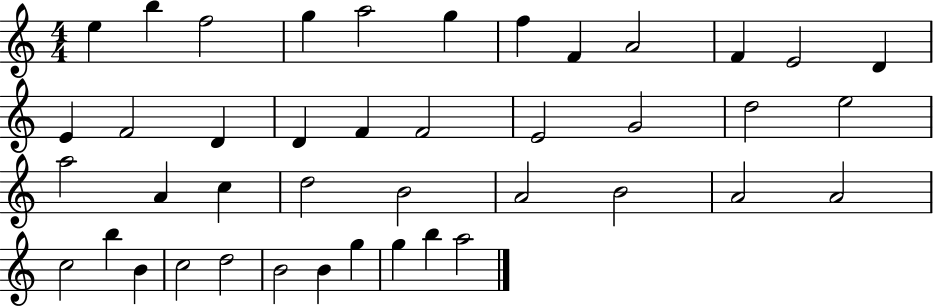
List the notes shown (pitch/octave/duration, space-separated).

E5/q B5/q F5/h G5/q A5/h G5/q F5/q F4/q A4/h F4/q E4/h D4/q E4/q F4/h D4/q D4/q F4/q F4/h E4/h G4/h D5/h E5/h A5/h A4/q C5/q D5/h B4/h A4/h B4/h A4/h A4/h C5/h B5/q B4/q C5/h D5/h B4/h B4/q G5/q G5/q B5/q A5/h